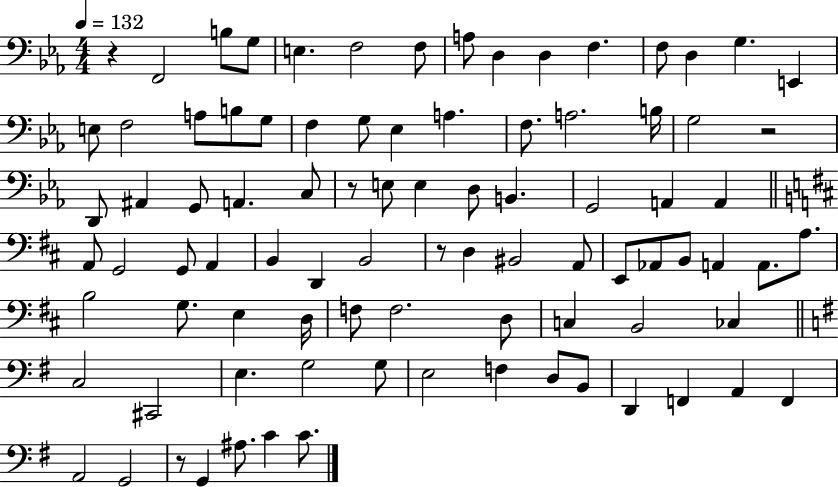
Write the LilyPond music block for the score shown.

{
  \clef bass
  \numericTimeSignature
  \time 4/4
  \key ees \major
  \tempo 4 = 132
  r4 f,2 b8 g8 | e4. f2 f8 | a8 d4 d4 f4. | f8 d4 g4. e,4 | \break e8 f2 a8 b8 g8 | f4 g8 ees4 a4. | f8. a2. b16 | g2 r2 | \break d,8 ais,4 g,8 a,4. c8 | r8 e8 e4 d8 b,4. | g,2 a,4 a,4 | \bar "||" \break \key d \major a,8 g,2 g,8 a,4 | b,4 d,4 b,2 | r8 d4 bis,2 a,8 | e,8 aes,8 b,8 a,4 a,8. a8. | \break b2 g8. e4 d16 | f8 f2. d8 | c4 b,2 ces4 | \bar "||" \break \key g \major c2 cis,2 | e4. g2 g8 | e2 f4 d8 b,8 | d,4 f,4 a,4 f,4 | \break a,2 g,2 | r8 g,4 ais8. c'4 c'8. | \bar "|."
}